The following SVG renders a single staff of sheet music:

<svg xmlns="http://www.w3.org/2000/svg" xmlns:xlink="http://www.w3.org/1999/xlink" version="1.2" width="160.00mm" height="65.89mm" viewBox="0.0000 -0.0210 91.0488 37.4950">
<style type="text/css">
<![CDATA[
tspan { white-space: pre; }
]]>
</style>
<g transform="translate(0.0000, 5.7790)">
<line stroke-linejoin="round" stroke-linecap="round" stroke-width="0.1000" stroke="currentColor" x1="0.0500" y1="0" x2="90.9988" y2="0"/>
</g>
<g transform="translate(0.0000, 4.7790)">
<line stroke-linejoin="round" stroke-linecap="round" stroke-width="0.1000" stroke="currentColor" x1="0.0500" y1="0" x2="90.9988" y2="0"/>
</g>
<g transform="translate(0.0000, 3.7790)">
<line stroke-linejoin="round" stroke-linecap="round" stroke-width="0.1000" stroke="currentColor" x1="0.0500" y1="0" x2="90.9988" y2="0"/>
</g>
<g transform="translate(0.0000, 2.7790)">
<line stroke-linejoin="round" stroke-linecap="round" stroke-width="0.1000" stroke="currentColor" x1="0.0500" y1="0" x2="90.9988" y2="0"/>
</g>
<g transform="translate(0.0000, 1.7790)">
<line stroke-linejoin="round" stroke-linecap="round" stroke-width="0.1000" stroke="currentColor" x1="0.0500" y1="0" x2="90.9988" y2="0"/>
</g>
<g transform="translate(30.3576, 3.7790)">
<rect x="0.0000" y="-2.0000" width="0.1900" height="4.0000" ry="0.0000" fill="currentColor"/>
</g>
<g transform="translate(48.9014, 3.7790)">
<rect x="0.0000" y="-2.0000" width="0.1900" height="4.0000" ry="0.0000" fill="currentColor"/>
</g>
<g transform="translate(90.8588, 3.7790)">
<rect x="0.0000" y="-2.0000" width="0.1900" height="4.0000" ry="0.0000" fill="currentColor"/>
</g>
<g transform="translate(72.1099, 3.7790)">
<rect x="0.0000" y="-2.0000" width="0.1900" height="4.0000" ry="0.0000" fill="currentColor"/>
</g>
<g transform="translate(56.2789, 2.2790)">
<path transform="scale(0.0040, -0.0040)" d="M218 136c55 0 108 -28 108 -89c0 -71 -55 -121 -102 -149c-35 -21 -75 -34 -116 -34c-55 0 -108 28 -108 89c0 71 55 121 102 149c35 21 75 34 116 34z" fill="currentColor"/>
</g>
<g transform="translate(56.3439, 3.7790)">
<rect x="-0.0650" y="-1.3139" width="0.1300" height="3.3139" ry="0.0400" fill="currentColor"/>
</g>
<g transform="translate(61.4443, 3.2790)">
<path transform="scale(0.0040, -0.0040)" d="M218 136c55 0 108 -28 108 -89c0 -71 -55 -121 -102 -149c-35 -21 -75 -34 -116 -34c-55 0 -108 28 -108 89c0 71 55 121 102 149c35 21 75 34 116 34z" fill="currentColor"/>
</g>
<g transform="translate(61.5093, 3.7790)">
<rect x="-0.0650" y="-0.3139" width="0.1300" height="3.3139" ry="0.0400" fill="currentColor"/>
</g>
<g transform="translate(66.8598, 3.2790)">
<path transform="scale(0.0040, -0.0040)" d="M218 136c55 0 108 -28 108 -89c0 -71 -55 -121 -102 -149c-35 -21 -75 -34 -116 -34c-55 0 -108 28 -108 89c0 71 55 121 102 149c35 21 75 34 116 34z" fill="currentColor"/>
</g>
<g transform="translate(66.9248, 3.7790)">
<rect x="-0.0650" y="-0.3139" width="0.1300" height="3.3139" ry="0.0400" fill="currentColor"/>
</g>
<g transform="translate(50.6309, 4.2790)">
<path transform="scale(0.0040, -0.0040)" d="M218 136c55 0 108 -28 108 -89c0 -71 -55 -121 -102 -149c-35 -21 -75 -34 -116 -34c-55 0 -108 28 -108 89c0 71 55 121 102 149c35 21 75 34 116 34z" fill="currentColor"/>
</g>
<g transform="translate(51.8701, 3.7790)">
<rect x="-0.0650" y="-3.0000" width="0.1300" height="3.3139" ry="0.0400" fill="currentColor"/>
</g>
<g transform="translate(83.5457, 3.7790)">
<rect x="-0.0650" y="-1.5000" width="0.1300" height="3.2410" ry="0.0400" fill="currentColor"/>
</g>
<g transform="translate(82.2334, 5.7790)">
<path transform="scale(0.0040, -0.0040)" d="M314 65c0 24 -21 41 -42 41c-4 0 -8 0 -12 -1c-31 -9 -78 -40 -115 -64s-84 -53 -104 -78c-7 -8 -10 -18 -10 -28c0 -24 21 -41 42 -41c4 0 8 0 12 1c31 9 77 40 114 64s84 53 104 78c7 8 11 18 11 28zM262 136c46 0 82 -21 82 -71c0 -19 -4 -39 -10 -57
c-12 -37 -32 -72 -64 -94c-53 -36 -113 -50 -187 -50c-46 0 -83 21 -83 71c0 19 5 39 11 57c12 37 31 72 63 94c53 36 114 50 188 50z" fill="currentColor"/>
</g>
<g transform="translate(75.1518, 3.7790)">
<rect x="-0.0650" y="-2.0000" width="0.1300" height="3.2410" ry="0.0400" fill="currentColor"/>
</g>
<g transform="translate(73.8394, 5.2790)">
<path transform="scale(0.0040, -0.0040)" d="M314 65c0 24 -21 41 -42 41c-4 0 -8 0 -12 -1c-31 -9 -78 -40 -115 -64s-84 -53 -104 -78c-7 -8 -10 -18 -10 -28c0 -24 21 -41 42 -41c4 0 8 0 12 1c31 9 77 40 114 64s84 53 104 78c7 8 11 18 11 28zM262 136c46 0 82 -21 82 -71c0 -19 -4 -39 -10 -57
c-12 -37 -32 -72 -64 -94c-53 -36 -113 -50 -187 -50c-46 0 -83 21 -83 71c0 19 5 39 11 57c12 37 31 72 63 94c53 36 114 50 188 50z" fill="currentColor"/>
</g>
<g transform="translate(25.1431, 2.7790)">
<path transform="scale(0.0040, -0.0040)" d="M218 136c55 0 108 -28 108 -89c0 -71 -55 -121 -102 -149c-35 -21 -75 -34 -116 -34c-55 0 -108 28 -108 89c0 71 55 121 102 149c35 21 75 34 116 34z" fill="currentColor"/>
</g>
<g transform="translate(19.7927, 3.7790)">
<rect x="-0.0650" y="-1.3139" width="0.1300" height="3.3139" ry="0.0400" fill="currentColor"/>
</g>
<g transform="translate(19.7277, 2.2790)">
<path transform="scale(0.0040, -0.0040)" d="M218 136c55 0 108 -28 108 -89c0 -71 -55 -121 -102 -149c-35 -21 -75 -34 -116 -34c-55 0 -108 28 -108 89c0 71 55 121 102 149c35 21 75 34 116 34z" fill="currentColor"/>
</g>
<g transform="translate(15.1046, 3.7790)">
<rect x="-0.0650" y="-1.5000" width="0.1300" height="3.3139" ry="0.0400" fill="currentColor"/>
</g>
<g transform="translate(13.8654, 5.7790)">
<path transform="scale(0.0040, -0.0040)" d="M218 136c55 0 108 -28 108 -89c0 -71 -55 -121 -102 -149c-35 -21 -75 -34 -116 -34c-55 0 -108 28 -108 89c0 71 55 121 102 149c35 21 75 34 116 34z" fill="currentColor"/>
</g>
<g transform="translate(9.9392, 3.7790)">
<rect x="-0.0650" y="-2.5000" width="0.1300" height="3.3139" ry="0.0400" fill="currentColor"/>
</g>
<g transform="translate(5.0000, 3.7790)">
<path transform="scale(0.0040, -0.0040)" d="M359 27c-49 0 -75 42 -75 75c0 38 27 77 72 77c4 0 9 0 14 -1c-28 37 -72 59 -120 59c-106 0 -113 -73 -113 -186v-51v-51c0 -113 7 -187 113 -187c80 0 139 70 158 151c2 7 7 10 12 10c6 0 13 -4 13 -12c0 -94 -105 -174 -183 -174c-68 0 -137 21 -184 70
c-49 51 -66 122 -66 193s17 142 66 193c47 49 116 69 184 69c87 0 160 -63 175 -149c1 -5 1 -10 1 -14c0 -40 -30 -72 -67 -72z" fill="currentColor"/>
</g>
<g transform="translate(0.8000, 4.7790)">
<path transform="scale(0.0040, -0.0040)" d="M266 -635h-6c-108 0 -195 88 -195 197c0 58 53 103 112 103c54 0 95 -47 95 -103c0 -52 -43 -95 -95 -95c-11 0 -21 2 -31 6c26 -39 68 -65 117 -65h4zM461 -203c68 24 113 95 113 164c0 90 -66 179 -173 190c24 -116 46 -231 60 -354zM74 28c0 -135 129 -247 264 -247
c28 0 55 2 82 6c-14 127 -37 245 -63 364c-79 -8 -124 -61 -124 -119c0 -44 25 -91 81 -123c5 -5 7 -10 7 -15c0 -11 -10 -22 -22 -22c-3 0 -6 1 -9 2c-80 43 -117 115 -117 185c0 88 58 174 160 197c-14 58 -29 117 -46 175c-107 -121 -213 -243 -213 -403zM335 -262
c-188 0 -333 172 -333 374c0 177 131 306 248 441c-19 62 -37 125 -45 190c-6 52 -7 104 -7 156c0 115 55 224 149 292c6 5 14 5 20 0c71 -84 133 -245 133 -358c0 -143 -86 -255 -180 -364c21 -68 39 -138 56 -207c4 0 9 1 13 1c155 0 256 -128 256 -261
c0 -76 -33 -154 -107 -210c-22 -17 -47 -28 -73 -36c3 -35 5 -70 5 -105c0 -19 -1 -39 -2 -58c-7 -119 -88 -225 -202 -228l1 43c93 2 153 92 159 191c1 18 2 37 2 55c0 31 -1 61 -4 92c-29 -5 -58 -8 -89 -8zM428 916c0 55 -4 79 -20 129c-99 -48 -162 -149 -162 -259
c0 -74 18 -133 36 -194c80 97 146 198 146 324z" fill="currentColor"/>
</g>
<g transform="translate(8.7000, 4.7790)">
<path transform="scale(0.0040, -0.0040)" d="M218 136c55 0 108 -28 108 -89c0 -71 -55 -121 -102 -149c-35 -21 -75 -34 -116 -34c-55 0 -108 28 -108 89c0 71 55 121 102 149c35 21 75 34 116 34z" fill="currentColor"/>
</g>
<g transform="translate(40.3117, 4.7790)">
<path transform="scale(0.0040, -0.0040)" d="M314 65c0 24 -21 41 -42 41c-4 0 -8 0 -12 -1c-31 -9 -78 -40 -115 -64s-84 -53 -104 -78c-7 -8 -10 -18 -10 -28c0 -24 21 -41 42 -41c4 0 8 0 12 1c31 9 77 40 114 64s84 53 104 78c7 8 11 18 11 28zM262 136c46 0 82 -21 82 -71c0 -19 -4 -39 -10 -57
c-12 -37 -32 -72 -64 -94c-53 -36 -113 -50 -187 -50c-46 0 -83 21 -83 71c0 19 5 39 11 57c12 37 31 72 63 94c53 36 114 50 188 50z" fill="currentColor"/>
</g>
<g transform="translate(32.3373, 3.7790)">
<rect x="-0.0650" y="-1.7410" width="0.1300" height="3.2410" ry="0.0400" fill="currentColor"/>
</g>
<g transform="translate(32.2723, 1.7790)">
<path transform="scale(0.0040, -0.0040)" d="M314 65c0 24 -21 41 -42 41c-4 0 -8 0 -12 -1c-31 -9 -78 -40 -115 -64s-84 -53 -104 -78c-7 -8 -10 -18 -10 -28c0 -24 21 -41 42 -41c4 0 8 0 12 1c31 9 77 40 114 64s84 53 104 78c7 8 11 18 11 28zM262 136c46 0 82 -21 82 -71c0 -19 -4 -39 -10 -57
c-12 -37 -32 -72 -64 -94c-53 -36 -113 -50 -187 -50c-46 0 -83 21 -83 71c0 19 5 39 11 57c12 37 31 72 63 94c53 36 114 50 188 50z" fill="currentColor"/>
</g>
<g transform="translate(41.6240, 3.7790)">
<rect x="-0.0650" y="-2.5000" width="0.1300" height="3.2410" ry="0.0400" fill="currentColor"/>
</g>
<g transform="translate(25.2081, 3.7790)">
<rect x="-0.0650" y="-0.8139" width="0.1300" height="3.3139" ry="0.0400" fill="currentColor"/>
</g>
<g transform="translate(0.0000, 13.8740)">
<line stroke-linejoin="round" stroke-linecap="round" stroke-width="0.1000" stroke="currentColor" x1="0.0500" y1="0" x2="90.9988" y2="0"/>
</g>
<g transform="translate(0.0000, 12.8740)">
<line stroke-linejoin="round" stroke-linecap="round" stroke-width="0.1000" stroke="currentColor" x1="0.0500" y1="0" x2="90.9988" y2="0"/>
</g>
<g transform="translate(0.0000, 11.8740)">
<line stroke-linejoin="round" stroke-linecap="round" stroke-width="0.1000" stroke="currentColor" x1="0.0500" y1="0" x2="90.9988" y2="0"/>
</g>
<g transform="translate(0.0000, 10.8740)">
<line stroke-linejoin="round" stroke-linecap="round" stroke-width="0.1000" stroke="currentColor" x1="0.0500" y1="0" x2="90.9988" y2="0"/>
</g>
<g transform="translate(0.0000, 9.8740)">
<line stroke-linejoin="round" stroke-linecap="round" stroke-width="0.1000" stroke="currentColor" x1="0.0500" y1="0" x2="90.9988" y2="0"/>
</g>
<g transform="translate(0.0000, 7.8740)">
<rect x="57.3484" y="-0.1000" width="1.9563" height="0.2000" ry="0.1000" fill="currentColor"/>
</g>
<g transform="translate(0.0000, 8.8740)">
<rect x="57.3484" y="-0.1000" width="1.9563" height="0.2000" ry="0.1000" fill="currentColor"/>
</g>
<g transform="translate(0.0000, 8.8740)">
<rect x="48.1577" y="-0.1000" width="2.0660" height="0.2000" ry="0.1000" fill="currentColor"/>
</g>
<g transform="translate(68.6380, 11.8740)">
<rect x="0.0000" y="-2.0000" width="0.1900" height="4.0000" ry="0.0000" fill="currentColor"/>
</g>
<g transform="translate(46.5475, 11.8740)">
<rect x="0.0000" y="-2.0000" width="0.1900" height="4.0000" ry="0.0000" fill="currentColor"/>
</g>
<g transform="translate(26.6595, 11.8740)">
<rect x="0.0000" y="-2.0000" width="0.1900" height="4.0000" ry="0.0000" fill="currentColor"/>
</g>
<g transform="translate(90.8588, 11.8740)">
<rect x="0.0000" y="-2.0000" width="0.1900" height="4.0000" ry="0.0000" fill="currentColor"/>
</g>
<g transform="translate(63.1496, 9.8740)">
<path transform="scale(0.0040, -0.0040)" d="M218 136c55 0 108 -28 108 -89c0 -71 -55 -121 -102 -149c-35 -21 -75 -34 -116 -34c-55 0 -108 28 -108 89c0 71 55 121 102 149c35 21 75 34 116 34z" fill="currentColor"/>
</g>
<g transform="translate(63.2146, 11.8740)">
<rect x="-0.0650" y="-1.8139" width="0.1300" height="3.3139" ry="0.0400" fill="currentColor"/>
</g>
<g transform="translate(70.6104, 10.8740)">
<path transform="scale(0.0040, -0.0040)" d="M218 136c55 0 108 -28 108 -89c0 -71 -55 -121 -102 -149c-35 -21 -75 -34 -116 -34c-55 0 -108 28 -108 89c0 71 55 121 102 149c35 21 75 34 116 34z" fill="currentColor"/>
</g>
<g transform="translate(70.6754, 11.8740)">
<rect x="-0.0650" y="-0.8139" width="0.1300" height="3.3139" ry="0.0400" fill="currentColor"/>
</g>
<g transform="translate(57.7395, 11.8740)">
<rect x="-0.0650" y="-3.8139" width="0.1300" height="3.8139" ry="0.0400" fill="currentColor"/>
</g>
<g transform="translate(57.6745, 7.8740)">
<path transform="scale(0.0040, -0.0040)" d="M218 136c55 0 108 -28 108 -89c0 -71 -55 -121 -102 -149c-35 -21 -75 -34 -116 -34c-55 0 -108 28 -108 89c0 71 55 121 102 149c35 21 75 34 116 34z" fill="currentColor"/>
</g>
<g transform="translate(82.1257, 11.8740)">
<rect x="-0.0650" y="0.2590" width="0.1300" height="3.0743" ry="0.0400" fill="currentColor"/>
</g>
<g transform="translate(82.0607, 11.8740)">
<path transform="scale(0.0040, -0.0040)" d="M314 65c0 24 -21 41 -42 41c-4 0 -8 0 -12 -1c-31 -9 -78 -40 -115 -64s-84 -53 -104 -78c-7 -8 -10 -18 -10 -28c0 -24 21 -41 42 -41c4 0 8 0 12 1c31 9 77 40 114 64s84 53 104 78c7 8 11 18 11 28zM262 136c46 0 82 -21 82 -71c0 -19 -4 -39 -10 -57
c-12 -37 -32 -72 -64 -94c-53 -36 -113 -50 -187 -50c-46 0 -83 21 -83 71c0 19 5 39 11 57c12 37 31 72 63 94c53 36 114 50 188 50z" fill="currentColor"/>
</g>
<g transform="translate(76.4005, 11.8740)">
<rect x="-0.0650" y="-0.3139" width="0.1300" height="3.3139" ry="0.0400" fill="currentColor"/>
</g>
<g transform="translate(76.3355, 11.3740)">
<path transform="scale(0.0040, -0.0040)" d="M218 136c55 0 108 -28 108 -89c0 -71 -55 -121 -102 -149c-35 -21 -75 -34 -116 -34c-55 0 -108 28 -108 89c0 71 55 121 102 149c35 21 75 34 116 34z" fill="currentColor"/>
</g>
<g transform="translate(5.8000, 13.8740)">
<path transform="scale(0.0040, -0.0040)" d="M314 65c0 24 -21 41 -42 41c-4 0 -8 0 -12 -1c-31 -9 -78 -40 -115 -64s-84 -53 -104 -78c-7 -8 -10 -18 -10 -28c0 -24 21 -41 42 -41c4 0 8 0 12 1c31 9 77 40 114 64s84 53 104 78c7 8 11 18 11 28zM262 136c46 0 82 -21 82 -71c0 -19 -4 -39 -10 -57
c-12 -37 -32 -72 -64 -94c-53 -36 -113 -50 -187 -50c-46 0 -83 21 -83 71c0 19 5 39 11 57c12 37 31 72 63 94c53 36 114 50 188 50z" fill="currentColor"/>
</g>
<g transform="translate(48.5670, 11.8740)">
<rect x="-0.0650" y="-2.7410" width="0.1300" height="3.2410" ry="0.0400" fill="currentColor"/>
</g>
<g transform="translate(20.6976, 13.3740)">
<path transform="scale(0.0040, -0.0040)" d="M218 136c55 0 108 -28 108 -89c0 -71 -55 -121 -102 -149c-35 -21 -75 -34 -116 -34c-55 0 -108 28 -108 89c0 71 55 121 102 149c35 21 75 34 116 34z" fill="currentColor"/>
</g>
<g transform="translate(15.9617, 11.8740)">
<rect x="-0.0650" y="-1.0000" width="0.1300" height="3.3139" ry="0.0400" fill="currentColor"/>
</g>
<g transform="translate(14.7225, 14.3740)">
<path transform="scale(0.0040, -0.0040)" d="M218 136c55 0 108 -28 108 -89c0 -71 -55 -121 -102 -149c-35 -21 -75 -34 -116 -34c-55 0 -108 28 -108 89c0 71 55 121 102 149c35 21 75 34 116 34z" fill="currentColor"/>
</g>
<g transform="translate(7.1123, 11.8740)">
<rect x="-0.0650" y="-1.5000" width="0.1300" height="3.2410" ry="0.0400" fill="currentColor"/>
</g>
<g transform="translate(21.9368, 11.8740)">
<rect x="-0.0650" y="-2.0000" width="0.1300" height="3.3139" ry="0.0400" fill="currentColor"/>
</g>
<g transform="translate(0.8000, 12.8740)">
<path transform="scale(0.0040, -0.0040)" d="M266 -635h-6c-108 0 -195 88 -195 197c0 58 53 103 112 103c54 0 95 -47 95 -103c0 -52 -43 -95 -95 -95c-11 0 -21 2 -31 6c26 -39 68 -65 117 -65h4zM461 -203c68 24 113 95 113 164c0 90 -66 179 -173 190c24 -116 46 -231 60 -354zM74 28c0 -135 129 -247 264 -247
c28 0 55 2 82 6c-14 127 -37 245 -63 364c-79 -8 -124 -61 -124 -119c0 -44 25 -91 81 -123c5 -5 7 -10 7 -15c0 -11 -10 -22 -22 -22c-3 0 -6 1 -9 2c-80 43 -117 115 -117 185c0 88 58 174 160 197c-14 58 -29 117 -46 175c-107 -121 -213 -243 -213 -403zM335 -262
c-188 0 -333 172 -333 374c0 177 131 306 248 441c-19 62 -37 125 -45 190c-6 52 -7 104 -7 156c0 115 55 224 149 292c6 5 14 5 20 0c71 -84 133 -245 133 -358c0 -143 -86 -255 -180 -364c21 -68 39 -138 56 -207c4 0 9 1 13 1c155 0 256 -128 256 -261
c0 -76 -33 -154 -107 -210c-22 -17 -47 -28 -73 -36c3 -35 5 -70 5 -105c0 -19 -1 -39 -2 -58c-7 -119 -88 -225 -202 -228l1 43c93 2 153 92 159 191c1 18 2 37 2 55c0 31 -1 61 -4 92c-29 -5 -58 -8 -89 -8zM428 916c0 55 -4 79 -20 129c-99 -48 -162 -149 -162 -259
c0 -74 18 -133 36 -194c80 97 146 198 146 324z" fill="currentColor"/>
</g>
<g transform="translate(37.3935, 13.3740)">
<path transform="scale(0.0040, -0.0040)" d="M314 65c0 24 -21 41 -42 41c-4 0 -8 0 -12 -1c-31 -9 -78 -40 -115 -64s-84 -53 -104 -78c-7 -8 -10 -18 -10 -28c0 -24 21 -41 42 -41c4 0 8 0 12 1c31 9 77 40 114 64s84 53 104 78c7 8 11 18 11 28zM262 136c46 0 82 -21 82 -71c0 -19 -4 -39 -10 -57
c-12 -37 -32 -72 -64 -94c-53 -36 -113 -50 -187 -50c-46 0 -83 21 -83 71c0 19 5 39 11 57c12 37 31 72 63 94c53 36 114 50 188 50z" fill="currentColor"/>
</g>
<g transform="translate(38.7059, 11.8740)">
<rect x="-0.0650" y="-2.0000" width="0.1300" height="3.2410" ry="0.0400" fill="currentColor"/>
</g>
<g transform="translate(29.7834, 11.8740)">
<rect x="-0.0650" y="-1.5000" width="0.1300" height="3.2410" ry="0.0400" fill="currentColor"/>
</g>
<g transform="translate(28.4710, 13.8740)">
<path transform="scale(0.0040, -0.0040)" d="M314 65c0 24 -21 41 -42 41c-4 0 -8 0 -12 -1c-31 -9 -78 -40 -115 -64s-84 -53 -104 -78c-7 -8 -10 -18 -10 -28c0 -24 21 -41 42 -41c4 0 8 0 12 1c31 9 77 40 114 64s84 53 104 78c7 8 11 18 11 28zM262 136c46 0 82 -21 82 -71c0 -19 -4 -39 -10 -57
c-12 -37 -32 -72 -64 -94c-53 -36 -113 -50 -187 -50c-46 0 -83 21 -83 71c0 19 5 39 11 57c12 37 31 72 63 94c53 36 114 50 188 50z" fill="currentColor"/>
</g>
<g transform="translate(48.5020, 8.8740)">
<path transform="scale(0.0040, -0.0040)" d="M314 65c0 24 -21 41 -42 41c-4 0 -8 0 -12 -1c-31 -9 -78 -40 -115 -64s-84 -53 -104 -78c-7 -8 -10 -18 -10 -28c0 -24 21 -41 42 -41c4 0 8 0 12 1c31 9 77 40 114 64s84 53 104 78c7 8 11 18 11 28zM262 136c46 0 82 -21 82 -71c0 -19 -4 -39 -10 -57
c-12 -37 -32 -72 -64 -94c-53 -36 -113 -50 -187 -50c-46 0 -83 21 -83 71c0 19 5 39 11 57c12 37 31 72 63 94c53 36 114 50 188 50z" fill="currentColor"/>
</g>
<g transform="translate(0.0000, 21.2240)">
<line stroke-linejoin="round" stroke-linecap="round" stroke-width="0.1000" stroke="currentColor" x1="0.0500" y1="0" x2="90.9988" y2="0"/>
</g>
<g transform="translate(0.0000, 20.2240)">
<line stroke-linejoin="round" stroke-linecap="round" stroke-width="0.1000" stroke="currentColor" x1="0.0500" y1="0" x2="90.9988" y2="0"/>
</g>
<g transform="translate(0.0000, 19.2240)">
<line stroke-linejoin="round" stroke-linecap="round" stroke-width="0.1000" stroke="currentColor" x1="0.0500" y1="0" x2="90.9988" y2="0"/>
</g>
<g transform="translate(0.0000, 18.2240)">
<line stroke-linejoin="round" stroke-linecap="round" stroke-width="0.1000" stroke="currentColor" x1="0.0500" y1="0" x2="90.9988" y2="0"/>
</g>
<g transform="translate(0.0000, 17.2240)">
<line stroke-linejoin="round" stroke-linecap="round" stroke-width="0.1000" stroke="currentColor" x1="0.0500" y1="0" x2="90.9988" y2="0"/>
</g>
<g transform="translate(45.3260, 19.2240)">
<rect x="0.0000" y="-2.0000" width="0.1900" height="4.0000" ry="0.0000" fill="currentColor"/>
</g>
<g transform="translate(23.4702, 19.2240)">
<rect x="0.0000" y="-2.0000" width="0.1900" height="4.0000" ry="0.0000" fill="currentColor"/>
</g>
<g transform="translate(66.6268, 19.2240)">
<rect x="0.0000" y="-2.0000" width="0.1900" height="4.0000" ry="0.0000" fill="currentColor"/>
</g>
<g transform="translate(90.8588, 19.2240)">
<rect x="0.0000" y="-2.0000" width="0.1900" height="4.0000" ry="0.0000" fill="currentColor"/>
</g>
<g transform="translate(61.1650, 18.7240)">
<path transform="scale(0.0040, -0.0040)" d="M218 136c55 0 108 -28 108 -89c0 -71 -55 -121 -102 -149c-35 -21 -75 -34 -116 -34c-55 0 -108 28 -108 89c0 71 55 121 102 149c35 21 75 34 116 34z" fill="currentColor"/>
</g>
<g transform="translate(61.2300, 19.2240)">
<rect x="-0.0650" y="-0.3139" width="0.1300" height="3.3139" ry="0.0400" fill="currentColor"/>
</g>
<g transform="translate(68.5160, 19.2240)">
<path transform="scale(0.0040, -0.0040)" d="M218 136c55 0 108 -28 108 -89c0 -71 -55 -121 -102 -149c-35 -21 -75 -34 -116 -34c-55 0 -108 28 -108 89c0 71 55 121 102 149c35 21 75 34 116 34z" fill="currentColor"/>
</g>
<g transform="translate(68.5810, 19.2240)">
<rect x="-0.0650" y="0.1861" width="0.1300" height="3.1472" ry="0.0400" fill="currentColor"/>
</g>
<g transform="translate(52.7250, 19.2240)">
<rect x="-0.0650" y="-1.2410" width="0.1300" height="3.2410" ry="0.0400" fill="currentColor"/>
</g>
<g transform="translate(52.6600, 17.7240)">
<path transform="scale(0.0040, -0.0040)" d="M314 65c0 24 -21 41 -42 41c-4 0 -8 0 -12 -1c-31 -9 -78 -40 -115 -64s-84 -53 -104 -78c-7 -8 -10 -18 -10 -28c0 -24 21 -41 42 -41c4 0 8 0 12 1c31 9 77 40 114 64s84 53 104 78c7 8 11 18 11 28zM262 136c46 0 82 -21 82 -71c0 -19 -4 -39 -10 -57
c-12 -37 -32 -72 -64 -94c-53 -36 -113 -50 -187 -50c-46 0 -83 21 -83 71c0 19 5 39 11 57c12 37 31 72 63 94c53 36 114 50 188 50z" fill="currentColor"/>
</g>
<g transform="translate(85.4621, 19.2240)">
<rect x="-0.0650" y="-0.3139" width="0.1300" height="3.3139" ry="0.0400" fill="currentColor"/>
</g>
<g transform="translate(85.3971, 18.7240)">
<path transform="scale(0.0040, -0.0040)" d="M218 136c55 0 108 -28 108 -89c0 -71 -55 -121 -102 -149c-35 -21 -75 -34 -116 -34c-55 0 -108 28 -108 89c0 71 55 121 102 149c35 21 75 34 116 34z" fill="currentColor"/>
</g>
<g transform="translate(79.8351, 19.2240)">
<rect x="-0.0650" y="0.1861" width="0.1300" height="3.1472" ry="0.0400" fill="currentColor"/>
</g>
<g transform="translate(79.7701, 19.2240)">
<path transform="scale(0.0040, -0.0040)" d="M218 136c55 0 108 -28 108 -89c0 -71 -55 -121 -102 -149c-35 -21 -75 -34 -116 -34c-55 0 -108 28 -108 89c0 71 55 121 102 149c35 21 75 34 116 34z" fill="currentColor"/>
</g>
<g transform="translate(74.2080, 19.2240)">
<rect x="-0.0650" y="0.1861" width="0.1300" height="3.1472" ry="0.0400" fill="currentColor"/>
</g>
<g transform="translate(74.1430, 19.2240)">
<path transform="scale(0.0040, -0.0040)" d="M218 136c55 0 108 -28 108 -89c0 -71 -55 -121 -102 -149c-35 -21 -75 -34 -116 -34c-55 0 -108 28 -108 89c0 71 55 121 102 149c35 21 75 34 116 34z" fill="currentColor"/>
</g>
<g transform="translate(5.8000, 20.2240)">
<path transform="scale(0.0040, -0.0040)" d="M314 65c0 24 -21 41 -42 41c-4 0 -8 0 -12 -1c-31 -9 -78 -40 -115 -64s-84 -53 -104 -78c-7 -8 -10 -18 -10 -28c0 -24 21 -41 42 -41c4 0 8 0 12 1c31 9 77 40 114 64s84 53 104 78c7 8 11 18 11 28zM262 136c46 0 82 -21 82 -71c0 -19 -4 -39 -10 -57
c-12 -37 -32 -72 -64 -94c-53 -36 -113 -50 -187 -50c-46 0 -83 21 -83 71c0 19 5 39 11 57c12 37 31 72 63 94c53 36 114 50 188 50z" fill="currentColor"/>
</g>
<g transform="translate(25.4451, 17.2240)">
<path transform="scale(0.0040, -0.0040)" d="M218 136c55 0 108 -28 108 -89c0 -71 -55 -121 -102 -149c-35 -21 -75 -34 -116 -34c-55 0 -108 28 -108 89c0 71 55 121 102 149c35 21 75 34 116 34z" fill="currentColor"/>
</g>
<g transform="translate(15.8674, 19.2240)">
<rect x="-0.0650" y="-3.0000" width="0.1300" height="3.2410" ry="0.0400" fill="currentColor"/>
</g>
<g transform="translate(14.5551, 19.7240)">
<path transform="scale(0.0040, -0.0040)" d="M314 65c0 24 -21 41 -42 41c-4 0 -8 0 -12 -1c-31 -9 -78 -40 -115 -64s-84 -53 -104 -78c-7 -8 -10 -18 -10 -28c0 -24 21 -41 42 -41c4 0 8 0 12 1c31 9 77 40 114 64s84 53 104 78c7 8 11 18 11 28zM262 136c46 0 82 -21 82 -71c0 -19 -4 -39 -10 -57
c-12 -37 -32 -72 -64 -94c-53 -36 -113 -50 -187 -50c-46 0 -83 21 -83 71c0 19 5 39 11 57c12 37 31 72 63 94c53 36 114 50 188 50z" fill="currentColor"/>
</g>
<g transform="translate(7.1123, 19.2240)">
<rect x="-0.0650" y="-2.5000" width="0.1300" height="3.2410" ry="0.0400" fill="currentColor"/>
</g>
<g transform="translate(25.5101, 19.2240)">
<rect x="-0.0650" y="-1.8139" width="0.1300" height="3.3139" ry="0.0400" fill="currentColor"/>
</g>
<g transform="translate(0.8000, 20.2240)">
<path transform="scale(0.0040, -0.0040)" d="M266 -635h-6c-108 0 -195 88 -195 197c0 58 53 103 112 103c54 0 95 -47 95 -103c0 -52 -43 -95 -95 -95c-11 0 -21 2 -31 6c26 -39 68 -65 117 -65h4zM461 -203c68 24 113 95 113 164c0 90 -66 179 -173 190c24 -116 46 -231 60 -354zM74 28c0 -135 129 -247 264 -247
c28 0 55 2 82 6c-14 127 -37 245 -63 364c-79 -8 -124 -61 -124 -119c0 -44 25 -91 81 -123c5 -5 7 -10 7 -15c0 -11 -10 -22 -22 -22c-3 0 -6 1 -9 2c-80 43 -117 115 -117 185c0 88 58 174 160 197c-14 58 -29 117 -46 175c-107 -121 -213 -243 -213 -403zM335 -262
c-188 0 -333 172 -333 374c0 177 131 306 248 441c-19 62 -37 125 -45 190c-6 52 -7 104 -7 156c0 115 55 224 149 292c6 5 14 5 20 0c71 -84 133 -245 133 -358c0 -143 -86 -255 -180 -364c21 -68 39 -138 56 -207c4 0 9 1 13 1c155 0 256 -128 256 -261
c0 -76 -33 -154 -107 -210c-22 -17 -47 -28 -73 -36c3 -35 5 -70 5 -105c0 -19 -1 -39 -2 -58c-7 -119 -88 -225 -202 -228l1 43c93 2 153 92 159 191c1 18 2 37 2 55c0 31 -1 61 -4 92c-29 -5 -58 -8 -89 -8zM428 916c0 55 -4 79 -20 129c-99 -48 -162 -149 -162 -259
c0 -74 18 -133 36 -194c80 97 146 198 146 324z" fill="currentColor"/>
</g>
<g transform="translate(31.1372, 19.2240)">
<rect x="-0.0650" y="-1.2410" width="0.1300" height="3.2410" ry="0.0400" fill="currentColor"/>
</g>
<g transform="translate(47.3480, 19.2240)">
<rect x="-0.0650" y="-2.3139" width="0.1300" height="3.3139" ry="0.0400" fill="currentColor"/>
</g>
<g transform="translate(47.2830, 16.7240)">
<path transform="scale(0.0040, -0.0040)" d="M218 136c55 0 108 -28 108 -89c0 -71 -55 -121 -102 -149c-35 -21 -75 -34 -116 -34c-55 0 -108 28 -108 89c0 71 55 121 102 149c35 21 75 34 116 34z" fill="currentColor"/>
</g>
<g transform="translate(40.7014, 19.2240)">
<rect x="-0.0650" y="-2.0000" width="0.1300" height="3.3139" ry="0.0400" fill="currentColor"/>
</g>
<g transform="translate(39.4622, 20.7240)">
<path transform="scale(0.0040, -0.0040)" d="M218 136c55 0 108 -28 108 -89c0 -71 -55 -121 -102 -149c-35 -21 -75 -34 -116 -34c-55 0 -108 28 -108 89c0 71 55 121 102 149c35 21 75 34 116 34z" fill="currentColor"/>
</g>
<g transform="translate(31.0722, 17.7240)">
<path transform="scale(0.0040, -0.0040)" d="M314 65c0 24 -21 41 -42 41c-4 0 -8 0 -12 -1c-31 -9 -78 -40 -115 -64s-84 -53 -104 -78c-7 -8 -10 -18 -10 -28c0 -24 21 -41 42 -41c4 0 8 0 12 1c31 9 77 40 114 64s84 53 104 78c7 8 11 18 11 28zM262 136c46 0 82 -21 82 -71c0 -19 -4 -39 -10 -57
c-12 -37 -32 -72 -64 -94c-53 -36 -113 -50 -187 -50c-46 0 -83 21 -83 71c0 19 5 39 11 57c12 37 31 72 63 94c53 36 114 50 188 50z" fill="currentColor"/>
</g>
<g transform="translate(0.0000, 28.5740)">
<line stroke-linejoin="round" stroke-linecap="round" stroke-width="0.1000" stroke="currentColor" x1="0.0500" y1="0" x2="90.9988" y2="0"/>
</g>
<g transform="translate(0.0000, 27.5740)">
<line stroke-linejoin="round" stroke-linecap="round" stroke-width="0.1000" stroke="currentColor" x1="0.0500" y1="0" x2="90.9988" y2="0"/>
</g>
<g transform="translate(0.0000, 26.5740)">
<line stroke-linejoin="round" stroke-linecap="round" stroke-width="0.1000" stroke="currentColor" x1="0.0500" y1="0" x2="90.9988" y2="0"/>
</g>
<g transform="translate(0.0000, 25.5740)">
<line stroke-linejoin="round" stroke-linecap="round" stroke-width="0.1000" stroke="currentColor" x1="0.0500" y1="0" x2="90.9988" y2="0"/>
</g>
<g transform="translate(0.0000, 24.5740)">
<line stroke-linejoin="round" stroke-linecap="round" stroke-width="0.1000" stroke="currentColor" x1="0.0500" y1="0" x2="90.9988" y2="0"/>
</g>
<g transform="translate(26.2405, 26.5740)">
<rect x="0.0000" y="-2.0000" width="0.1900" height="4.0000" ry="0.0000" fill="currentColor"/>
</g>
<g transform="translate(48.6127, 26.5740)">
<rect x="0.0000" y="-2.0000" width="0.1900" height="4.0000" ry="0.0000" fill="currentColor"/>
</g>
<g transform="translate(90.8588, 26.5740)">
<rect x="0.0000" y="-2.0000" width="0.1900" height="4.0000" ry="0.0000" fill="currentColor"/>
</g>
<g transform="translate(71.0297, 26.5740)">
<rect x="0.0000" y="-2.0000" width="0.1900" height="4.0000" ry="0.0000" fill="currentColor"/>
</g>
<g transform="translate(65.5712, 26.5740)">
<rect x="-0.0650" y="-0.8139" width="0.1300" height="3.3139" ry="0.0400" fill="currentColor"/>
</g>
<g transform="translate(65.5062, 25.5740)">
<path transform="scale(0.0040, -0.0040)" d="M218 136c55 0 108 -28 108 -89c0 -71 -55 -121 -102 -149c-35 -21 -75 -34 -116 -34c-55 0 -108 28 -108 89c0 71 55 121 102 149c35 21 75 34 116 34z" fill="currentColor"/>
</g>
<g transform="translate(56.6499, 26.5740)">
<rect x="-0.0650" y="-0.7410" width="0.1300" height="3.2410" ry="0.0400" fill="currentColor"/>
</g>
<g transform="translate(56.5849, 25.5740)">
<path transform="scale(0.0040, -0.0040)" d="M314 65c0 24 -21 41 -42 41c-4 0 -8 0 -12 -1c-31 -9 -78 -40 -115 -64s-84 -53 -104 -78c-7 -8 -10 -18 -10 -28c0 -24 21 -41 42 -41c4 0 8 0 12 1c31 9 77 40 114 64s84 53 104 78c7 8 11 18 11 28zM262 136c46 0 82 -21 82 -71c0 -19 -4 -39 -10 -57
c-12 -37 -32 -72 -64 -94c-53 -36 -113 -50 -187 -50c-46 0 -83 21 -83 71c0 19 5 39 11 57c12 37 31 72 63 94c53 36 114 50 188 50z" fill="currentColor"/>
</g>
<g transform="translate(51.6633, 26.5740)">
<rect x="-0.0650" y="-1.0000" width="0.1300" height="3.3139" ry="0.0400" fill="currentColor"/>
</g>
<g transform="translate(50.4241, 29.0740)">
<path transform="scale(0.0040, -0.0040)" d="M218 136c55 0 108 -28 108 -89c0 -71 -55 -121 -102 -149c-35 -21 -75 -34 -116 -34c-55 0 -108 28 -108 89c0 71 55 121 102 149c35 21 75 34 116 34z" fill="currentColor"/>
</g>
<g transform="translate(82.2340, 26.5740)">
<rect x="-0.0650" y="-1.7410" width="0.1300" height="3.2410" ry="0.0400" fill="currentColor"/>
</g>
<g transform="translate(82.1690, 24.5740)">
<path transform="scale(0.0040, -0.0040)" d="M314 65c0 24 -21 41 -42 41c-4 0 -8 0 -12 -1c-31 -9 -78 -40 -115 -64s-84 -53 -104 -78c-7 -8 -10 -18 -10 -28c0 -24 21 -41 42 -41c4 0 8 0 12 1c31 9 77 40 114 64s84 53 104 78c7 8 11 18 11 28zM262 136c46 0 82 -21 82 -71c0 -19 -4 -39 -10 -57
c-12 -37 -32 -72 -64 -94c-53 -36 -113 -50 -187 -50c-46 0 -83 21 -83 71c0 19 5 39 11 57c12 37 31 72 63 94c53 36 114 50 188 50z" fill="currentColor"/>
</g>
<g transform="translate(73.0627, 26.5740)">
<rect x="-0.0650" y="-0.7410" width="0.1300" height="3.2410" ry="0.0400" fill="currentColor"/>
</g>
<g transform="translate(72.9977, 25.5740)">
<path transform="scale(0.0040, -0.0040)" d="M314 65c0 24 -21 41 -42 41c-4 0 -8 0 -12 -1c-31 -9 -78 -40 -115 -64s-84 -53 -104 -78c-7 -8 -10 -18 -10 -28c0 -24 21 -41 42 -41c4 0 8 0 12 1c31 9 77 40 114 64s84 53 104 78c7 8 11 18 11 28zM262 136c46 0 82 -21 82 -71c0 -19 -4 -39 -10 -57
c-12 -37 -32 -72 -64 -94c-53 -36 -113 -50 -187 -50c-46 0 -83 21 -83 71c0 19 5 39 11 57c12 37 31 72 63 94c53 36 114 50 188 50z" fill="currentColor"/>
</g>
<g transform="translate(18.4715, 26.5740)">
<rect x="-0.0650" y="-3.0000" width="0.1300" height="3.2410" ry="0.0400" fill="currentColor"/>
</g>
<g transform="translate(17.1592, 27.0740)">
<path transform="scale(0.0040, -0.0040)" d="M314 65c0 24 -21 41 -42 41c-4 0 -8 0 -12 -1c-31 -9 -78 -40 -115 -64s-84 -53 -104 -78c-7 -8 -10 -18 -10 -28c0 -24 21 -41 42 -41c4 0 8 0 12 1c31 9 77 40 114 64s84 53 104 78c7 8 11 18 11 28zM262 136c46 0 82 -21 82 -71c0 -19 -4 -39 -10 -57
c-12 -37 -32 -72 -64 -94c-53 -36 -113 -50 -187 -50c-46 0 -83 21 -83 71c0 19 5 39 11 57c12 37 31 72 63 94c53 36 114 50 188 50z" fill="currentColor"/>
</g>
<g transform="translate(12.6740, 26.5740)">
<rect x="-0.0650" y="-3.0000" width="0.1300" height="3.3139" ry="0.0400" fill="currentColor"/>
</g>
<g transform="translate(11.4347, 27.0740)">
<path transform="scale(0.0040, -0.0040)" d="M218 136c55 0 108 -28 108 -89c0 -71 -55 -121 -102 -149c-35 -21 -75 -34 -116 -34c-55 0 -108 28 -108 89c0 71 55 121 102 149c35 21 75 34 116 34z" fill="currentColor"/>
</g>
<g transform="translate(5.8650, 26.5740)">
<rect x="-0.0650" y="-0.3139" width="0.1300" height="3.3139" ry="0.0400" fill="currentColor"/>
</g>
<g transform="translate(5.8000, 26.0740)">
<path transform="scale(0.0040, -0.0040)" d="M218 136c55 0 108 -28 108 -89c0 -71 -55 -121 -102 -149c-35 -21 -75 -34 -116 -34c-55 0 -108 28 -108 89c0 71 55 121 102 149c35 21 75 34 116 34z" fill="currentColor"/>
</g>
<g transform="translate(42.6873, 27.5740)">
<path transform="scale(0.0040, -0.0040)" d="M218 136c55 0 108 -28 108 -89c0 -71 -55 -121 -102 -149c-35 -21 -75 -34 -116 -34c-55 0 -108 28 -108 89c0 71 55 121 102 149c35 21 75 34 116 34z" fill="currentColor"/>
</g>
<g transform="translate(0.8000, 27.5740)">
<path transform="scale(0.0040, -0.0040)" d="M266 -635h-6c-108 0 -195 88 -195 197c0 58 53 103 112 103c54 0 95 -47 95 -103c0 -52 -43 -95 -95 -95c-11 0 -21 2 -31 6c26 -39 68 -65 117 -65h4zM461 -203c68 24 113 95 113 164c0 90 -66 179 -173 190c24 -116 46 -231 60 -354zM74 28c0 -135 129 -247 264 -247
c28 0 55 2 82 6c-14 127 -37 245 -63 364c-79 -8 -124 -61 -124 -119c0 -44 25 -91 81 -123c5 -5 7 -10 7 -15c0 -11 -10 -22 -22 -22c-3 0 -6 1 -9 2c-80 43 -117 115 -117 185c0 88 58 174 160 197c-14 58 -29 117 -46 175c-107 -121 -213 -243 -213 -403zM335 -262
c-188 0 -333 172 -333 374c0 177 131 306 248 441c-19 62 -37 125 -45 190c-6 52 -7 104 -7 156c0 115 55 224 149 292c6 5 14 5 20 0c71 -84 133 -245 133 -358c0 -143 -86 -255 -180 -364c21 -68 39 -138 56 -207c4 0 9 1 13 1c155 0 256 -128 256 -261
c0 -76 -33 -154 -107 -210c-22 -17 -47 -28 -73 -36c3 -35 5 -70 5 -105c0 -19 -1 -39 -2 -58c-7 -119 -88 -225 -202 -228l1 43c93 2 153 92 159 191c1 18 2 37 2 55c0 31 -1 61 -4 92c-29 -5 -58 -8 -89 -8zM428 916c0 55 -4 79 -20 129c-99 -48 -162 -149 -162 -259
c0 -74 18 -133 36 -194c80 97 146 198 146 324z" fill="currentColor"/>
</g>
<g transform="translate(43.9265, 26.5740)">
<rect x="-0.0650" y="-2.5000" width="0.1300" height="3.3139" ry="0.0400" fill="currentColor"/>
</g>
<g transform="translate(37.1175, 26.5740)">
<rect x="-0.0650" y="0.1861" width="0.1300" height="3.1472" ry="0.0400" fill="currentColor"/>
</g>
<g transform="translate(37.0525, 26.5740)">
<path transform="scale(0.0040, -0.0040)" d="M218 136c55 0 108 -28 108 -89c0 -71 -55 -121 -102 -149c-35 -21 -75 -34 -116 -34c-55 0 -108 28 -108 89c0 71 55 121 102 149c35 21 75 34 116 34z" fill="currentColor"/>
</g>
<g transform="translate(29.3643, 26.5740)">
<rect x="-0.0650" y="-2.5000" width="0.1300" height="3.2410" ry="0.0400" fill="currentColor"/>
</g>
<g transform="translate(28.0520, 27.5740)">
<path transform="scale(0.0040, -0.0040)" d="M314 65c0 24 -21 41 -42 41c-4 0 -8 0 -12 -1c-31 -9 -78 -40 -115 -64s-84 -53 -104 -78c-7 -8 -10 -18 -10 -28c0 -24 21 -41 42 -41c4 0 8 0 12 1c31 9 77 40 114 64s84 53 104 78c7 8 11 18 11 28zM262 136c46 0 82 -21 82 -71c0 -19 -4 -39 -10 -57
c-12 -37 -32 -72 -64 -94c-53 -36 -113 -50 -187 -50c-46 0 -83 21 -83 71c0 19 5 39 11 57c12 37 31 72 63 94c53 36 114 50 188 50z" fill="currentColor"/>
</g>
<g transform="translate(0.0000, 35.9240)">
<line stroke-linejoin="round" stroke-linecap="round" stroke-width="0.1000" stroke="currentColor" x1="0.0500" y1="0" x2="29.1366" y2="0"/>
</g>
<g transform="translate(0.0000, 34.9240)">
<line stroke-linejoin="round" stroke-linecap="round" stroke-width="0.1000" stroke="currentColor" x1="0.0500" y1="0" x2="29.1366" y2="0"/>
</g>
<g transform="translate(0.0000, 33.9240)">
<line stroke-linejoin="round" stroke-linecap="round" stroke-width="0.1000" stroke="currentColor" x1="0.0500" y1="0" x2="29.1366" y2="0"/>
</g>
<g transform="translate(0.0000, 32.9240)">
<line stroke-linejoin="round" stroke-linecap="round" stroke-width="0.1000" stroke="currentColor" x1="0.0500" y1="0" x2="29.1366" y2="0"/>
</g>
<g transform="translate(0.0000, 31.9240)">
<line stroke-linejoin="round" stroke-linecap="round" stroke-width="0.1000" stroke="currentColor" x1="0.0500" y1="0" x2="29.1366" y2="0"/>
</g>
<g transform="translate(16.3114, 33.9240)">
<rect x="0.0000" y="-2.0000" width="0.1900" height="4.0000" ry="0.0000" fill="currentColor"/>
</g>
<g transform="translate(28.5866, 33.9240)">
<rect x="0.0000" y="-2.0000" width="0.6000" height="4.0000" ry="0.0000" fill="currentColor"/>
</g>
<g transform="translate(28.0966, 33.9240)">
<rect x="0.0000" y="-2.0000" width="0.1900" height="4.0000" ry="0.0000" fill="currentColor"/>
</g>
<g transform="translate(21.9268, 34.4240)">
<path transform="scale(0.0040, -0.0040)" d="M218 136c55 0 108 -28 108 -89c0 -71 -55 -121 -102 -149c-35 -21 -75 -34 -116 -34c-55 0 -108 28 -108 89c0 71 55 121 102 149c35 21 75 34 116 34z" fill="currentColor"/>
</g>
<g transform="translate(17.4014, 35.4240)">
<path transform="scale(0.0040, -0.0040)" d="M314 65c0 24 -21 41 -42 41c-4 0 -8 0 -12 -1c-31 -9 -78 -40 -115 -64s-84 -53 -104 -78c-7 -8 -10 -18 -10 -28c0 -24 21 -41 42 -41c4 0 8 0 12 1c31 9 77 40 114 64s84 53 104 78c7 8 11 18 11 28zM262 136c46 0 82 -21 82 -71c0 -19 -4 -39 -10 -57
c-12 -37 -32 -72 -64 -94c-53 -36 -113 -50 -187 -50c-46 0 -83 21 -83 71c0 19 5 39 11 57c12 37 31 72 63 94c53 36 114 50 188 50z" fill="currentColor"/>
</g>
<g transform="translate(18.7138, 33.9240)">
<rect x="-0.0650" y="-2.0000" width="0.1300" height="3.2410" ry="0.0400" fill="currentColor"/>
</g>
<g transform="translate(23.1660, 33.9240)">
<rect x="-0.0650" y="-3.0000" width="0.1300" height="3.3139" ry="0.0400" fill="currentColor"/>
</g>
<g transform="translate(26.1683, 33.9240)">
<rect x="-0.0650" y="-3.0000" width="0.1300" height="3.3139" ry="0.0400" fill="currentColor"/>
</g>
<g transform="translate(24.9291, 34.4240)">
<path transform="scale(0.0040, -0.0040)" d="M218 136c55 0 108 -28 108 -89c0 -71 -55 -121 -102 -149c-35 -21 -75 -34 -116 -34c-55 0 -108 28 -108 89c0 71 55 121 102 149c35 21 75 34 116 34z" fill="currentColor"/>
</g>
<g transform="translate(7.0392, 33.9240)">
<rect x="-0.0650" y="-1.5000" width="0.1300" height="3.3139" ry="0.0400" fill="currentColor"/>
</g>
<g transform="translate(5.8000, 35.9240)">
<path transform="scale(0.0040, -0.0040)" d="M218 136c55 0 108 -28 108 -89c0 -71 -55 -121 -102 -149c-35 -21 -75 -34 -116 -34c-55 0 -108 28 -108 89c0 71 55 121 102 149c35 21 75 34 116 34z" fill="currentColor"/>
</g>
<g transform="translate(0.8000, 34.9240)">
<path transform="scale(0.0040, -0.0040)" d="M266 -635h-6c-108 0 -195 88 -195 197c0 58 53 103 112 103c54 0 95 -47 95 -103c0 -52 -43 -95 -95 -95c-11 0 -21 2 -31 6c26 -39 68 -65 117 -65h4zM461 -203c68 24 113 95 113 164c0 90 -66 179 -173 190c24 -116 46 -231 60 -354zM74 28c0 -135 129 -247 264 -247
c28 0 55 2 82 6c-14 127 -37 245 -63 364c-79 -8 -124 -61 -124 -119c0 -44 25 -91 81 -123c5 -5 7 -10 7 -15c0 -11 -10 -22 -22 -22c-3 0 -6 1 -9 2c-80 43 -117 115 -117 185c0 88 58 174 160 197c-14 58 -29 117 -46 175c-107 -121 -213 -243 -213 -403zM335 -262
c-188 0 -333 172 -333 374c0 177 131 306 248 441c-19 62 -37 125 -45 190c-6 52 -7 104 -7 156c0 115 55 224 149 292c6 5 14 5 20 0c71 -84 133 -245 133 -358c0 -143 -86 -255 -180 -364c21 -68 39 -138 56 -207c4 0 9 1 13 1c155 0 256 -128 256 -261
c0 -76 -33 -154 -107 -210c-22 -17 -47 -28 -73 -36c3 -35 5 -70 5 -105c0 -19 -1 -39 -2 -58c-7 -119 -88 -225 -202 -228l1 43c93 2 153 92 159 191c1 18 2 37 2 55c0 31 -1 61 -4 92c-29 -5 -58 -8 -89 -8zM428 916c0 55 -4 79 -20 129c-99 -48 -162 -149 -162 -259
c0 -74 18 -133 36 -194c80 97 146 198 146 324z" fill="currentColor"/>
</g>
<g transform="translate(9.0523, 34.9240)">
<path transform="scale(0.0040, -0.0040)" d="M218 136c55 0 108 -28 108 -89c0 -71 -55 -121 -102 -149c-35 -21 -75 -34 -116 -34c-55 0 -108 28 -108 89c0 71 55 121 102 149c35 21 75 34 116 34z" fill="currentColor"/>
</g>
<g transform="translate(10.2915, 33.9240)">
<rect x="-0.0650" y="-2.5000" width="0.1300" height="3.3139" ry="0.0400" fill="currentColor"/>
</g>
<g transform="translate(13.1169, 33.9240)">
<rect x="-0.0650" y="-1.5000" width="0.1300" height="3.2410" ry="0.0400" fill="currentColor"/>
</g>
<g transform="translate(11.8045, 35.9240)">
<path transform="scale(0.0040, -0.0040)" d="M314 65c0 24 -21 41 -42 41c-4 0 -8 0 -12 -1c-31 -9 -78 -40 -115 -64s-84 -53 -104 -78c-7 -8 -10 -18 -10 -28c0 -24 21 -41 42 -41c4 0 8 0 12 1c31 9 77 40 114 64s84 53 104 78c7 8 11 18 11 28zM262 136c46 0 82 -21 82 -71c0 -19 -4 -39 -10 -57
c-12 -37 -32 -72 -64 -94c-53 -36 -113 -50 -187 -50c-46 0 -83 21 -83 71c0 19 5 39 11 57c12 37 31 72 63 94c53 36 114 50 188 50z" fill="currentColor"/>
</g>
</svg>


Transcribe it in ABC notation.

X:1
T:
M:C
L:1/8
K:C
G2 E2 e2 d2 | f4 G4 | A2 e2 c2 c2 | F4 E4 |
E4 D2 F2 | E4 F4 | a4 c'2 f2 | d2 c2 B4 |
G4 A4 | f2 e4 F2 | g2 e4 c2 | B2 B2 B2 c2 |
c2 A2 A4 | G4 B2 G2 | D2 d4 d2 | d4 f4 |
E2 G2 E4 | F4 A2 A2 |]